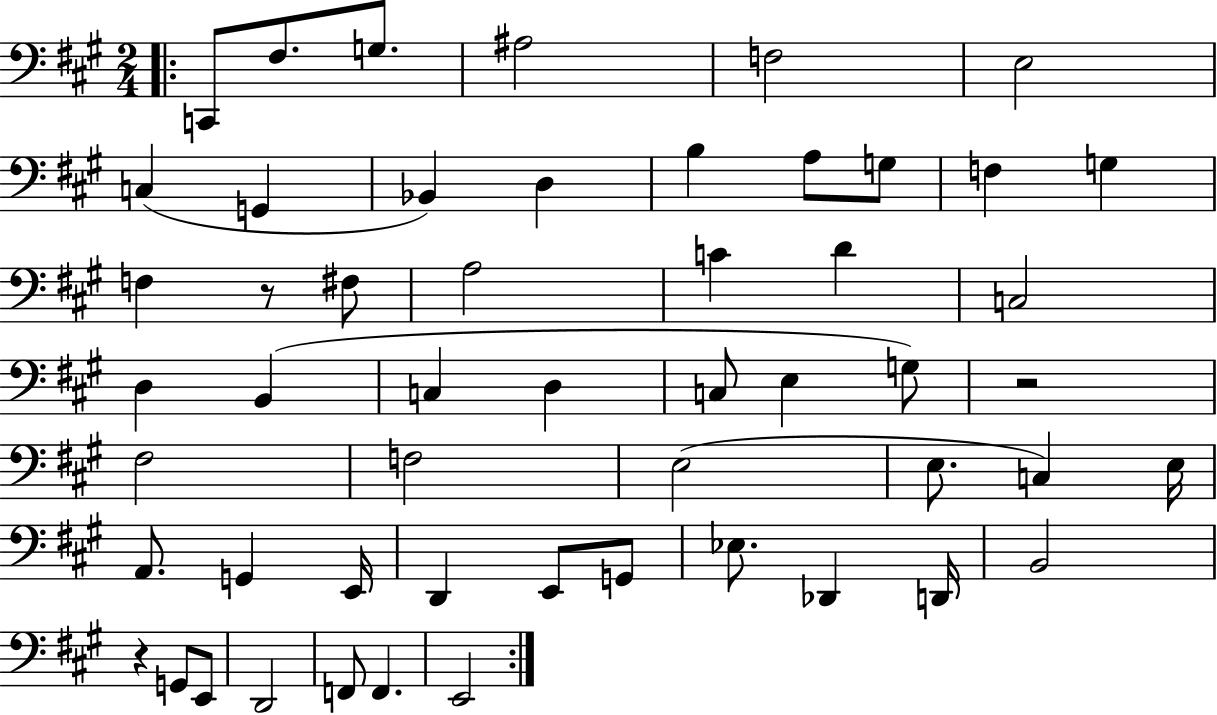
X:1
T:
M:2/4
L:1/8
K:A clef=bass
|: =C,, F,3/2 =G,3/2 | ^A,4 | =F,4 | E,4 |
(=C,2 =G,,2 | _B,,2) D,2 | B,2 A, =G, | =F,2 =G,2 |
=F,2 z ^F, | A,4 | =C2 D2 | =C,4 |
D,2 (B,,2 | =C,2 D,2 | =C, E,2 =G,) | z4 |
F,4 | =F,4 | (E,4 | E,3/2 =C,2) E,/2 |
A,,3/2 =G,,2 E,,/2 | D,,2 E,, =G,, | _E,3/2 _D,,2 =D,,/2 | B,,4 |
z2 =G,, E,, | D,,4 | =F,, =F,,3 | E,,4 :|